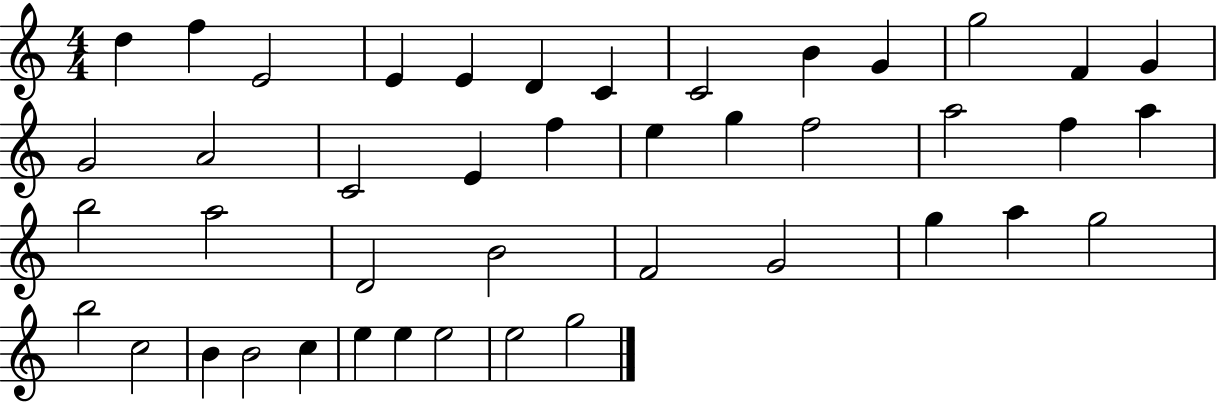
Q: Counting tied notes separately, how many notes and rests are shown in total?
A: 43